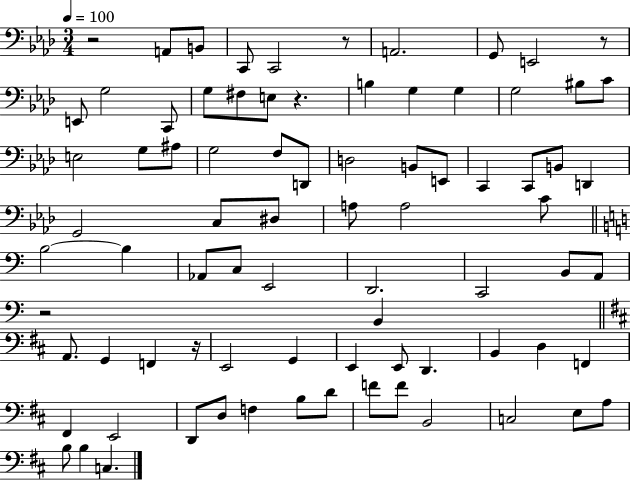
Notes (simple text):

R/h A2/e B2/e C2/e C2/h R/e A2/h. G2/e E2/h R/e E2/e G3/h C2/e G3/e F#3/e E3/e R/q. B3/q G3/q G3/q G3/h B#3/e C4/e E3/h G3/e A#3/e G3/h F3/e D2/e D3/h B2/e E2/e C2/q C2/e B2/e D2/q G2/h C3/e D#3/e A3/e A3/h C4/e B3/h B3/q Ab2/e C3/e E2/h D2/h. C2/h B2/e A2/e R/h B2/q A2/e. G2/q F2/q R/s E2/h G2/q E2/q E2/e D2/q. B2/q D3/q F2/q F#2/q E2/h D2/e D3/e F3/q B3/e D4/e F4/e F4/e B2/h C3/h E3/e A3/e B3/e B3/q C3/q.